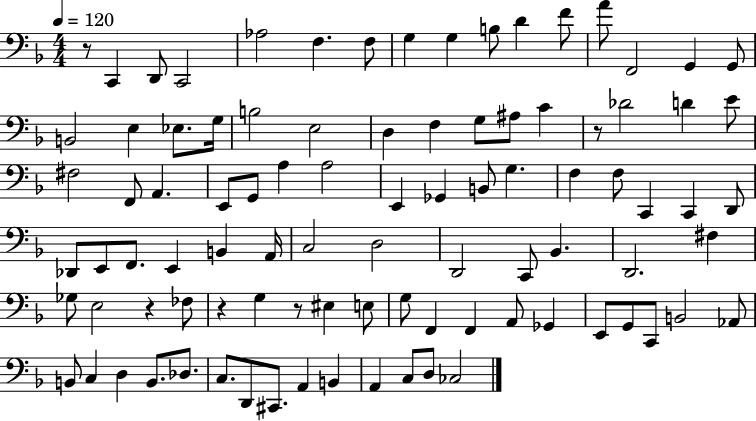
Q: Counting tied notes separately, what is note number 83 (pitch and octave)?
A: A2